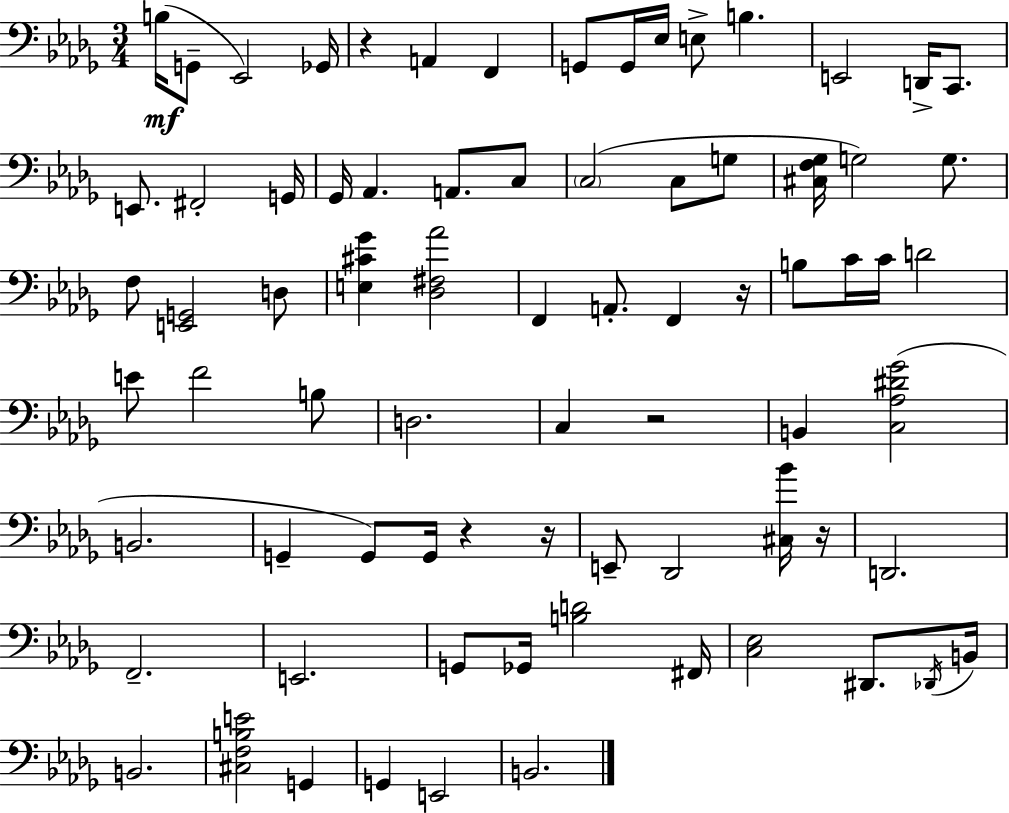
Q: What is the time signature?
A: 3/4